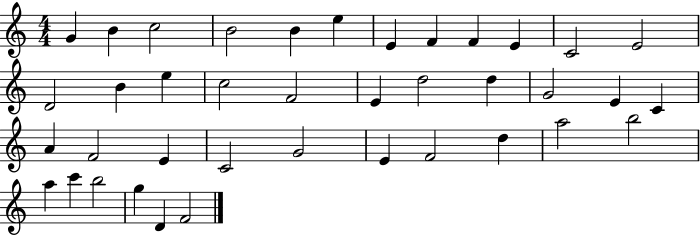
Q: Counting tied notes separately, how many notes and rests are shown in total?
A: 39